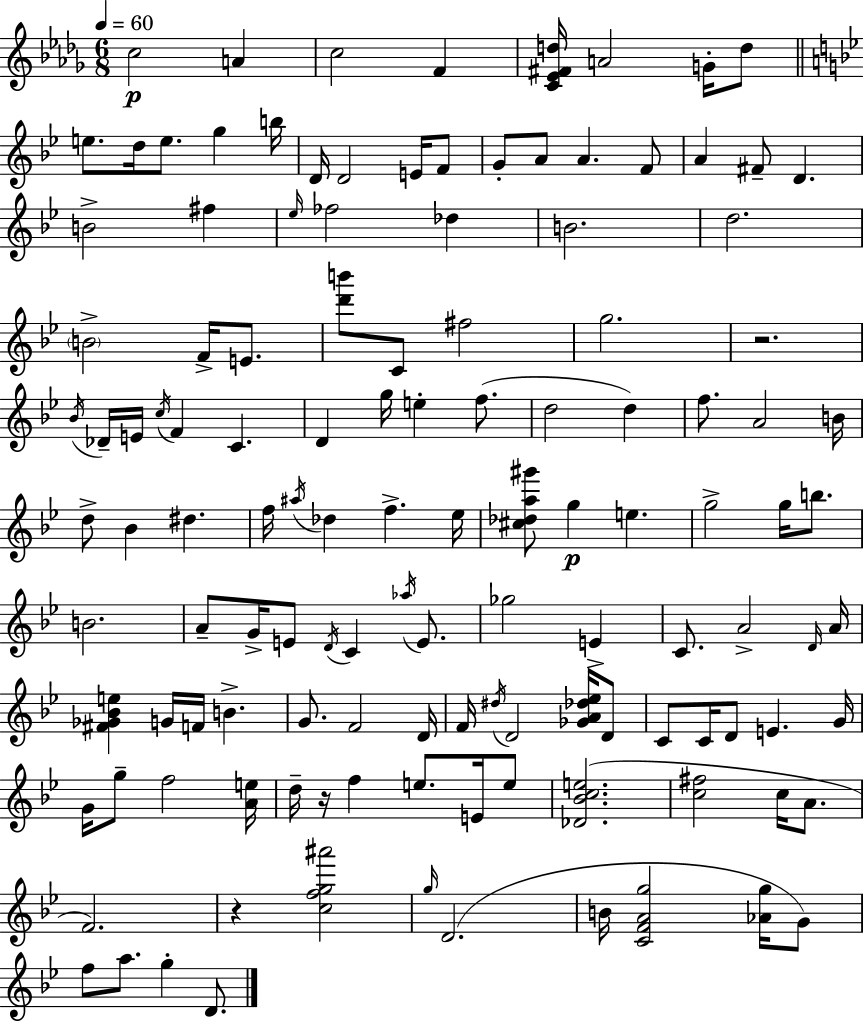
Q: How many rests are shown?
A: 3